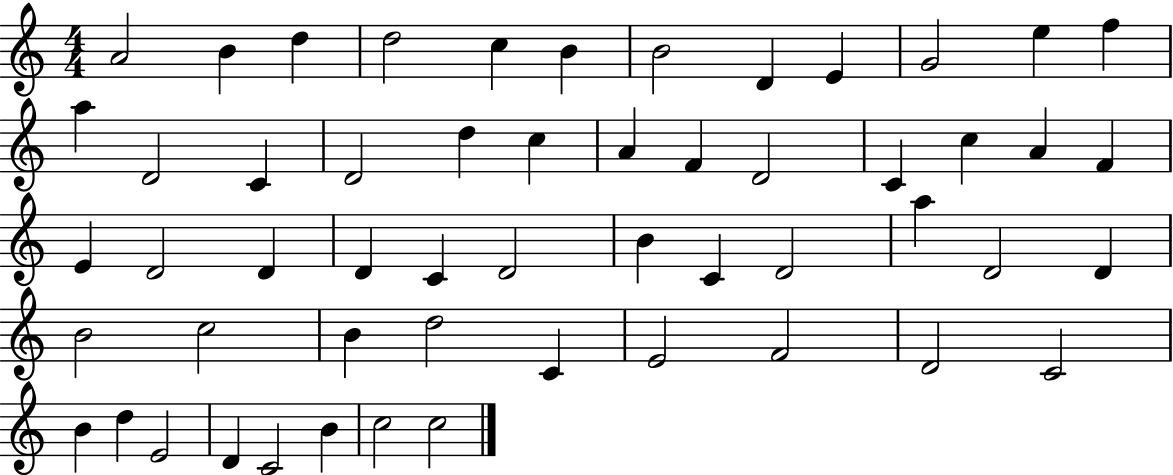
A4/h B4/q D5/q D5/h C5/q B4/q B4/h D4/q E4/q G4/h E5/q F5/q A5/q D4/h C4/q D4/h D5/q C5/q A4/q F4/q D4/h C4/q C5/q A4/q F4/q E4/q D4/h D4/q D4/q C4/q D4/h B4/q C4/q D4/h A5/q D4/h D4/q B4/h C5/h B4/q D5/h C4/q E4/h F4/h D4/h C4/h B4/q D5/q E4/h D4/q C4/h B4/q C5/h C5/h